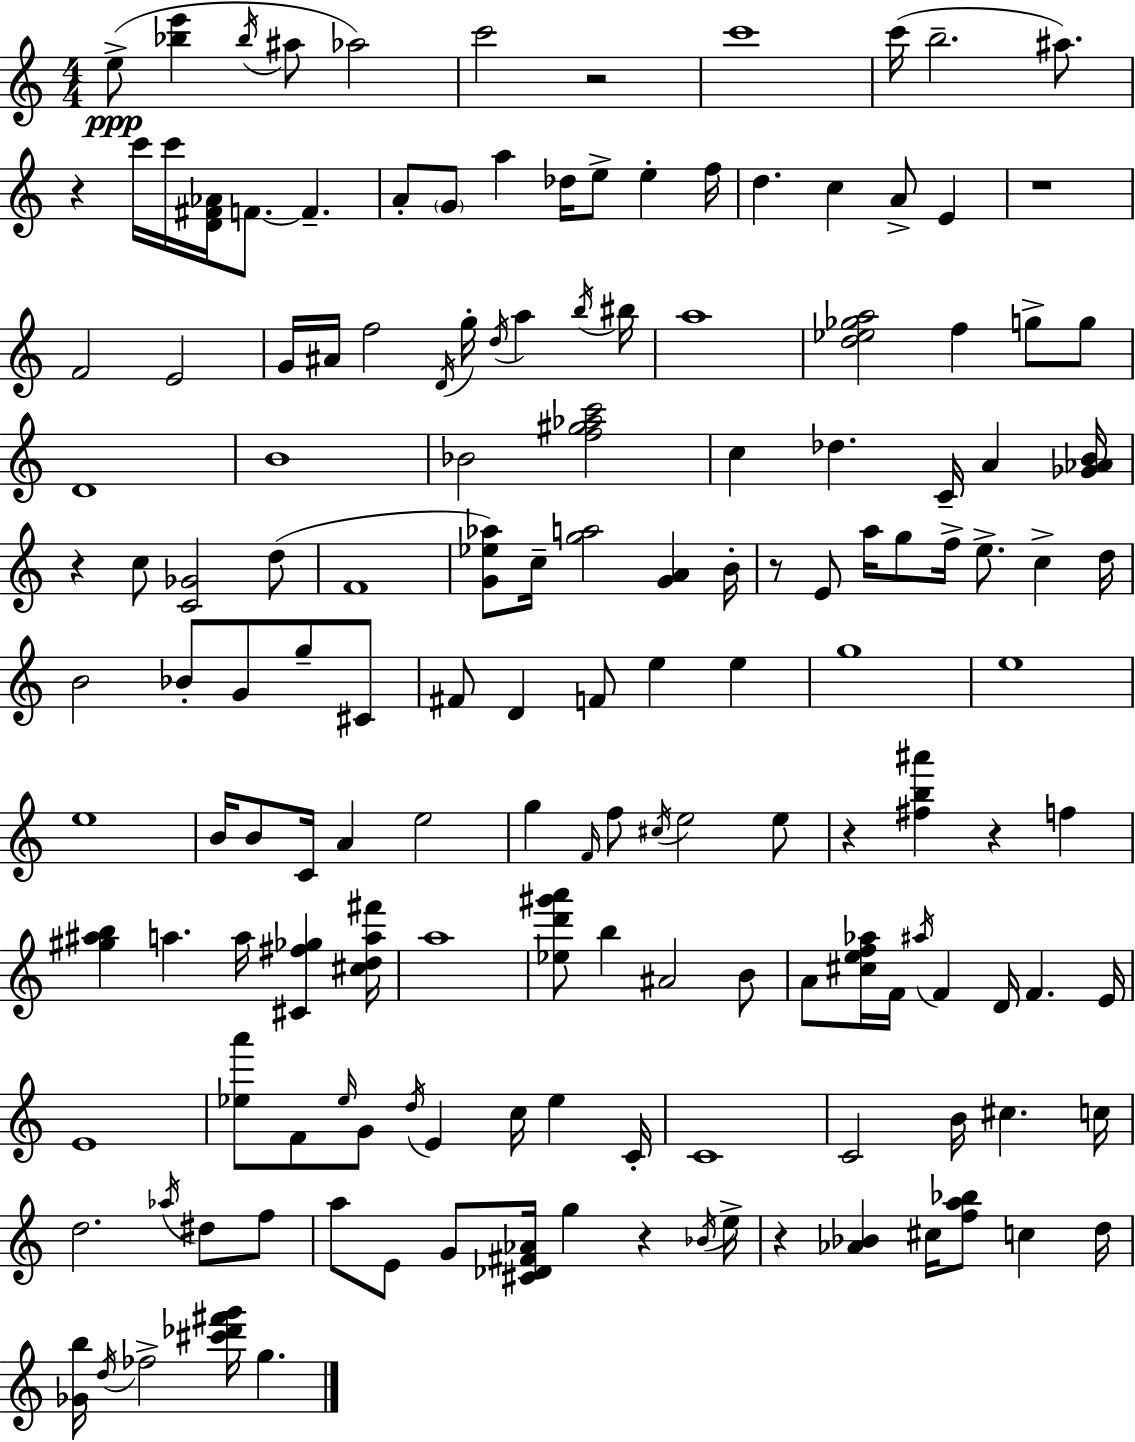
{
  \clef treble
  \numericTimeSignature
  \time 4/4
  \key a \minor
  e''8->(\ppp <bes'' e'''>4 \acciaccatura { bes''16 } ais''8 aes''2) | c'''2 r2 | c'''1 | c'''16( b''2.-- ais''8.) | \break r4 c'''16 c'''16 <d' fis' aes'>16 f'8.~ f'4.-- | a'8-. \parenthesize g'8 a''4 des''16 e''8-> e''4-. f''16 | d''4. c''4 a'8-> e'4 | r1 | \break f'2 e'2 | g'16 ais'16 f''2 \acciaccatura { d'16 } g''16-. \acciaccatura { d''16 } a''4 \acciaccatura { b''16 } bis''16 | a''1 | <d'' ees'' ges'' a''>2 f''4 g''8-> g''8 | \break d'1 | b'1 | bes'2 <f'' gis'' aes'' c'''>2 | c''4 des''4. c'16-- a'4 <ges' aes' b'>16 | \break r4 c''8 <c' ges'>2 d''8( | f'1 | <g' ees'' aes''>8) c''16-- <g'' a''>2 <g' a'>4 b'16-. | r8 e'8 a''16 g''8 f''16-> e''8.-> c''4-> d''16 | \break b'2 bes'8-. g'8 g''8-- cis'8 | fis'8 d'4 f'8 e''4 e''4 | g''1 | e''1 | \break e''1 | b'16 b'8 c'16 a'4 e''2 | g''4 \grace { f'16 } f''8 \acciaccatura { cis''16 } e''2 e''8 | r4 <fis'' b'' ais'''>4 r4 f''4 | \break <gis'' ais'' b''>4 a''4. a''16 <cis' fis'' ges''>4 <cis'' d'' a'' fis'''>16 | a''1 | <ees'' d''' gis''' a'''>8 b''4 ais'2 b'8 | a'8 <cis'' e'' f'' aes''>16 f'16 \acciaccatura { ais''16 } f'4 d'16 f'4. e'16 | \break e'1 | <ees'' a'''>8 f'8 \grace { ees''16 } g'8 \acciaccatura { d''16 } e'4 c''16 ees''4 c'16-. | c'1 | c'2 b'16 cis''4. c''16 | \break d''2. \acciaccatura { aes''16 } dis''8 f''8 | a''8 e'8 g'8 <cis' des' fis' aes'>16 g''4 r4 \acciaccatura { bes'16 } e''16-> | r4 <aes' bes'>4 cis''16 <f'' a'' bes''>8 c''4 d''16 | <ges' b''>16 \acciaccatura { d''16 } fes''2-> <cis''' des''' fis''' g'''>16 g''4. | \break \bar "|."
}